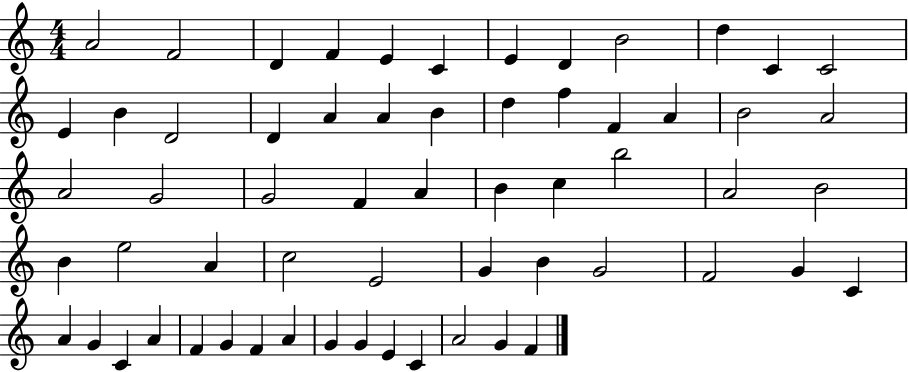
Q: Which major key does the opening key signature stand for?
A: C major